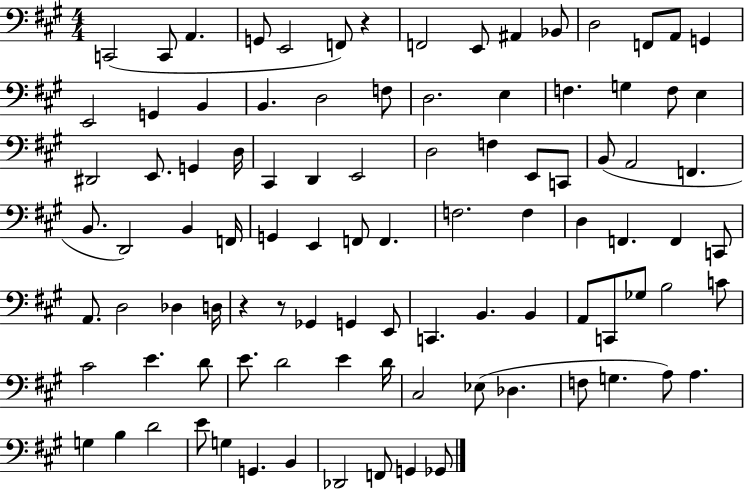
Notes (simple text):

C2/h C2/e A2/q. G2/e E2/h F2/e R/q F2/h E2/e A#2/q Bb2/e D3/h F2/e A2/e G2/q E2/h G2/q B2/q B2/q. D3/h F3/e D3/h. E3/q F3/q. G3/q F3/e E3/q D#2/h E2/e. G2/q D3/s C#2/q D2/q E2/h D3/h F3/q E2/e C2/e B2/e A2/h F2/q. B2/e. D2/h B2/q F2/s G2/q E2/q F2/e F2/q. F3/h. F3/q D3/q F2/q. F2/q C2/e A2/e. D3/h Db3/q D3/s R/q R/e Gb2/q G2/q E2/e C2/q. B2/q. B2/q A2/e C2/e Gb3/e B3/h C4/e C#4/h E4/q. D4/e E4/e. D4/h E4/q D4/s C#3/h Eb3/e Db3/q. F3/e G3/q. A3/e A3/q. G3/q B3/q D4/h E4/e G3/q G2/q. B2/q Db2/h F2/e G2/q Gb2/e